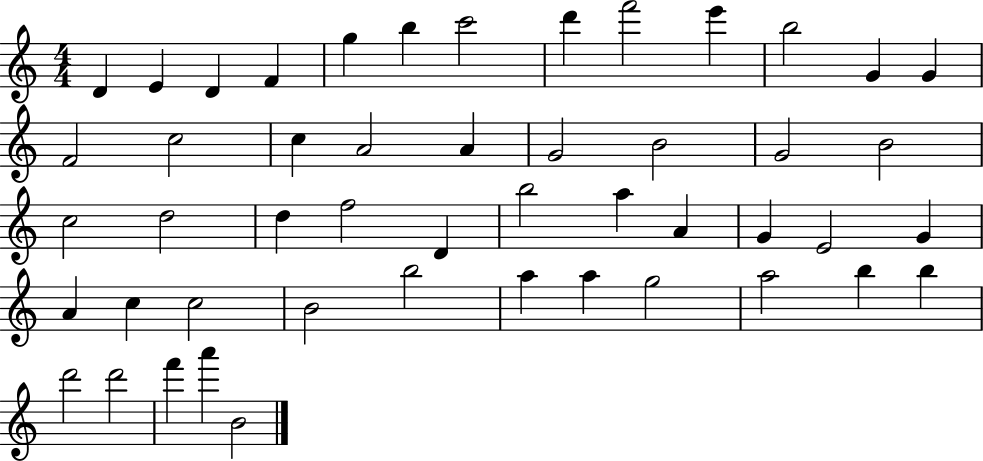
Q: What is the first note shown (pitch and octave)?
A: D4